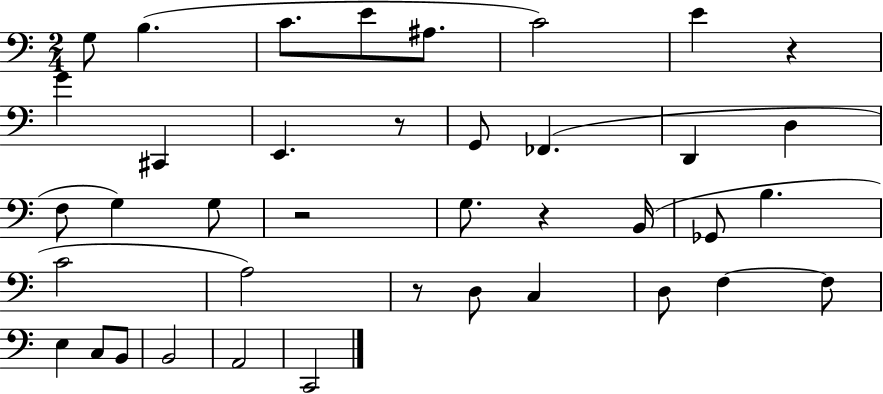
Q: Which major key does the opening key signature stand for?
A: C major